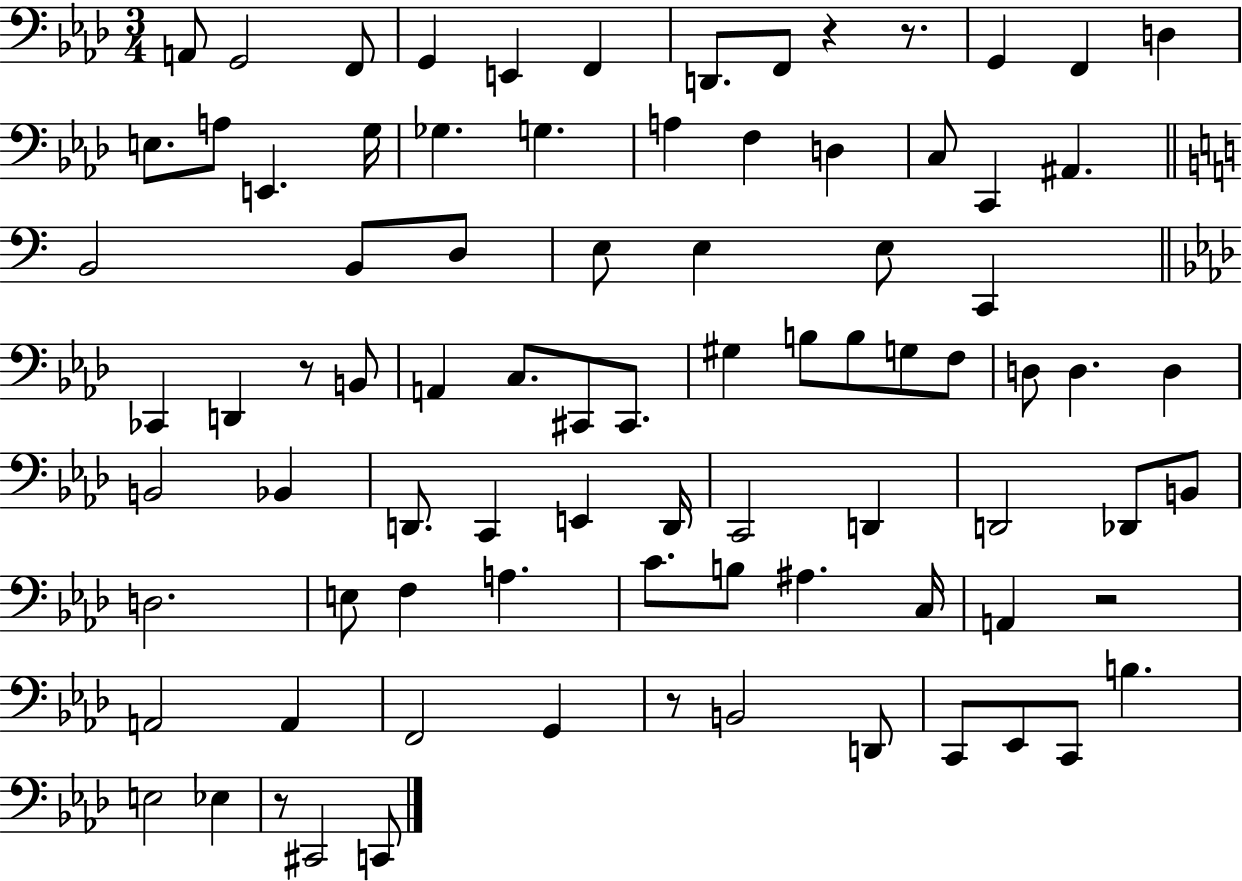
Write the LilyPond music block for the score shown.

{
  \clef bass
  \numericTimeSignature
  \time 3/4
  \key aes \major
  a,8 g,2 f,8 | g,4 e,4 f,4 | d,8. f,8 r4 r8. | g,4 f,4 d4 | \break e8. a8 e,4. g16 | ges4. g4. | a4 f4 d4 | c8 c,4 ais,4. | \break \bar "||" \break \key a \minor b,2 b,8 d8 | e8 e4 e8 c,4 | \bar "||" \break \key aes \major ces,4 d,4 r8 b,8 | a,4 c8. cis,8 cis,8. | gis4 b8 b8 g8 f8 | d8 d4. d4 | \break b,2 bes,4 | d,8. c,4 e,4 d,16 | c,2 d,4 | d,2 des,8 b,8 | \break d2. | e8 f4 a4. | c'8. b8 ais4. c16 | a,4 r2 | \break a,2 a,4 | f,2 g,4 | r8 b,2 d,8 | c,8 ees,8 c,8 b4. | \break e2 ees4 | r8 cis,2 c,8 | \bar "|."
}